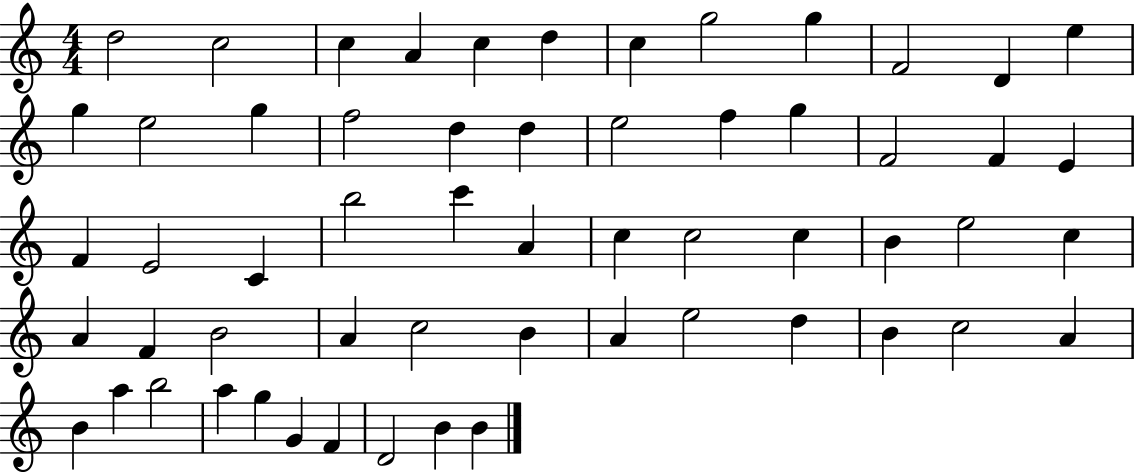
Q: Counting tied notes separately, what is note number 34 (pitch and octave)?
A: B4